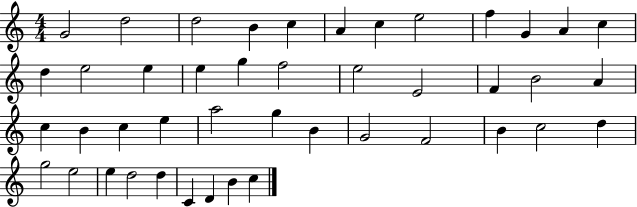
X:1
T:
M:4/4
L:1/8
K:C
G4 d4 | d4 B2 c2 | A2 c2 e4 | f2 G2 A2 c2 |
d2 e4 e2 | e2 g2 f4 | e4 E4 | F2 B4 A2 |
c2 B2 c2 e2 | a4 g2 B2 | G4 F4 | B2 c4 d2 |
g4 e4 | e2 d4 d2 | C2 D2 B2 c2 |]